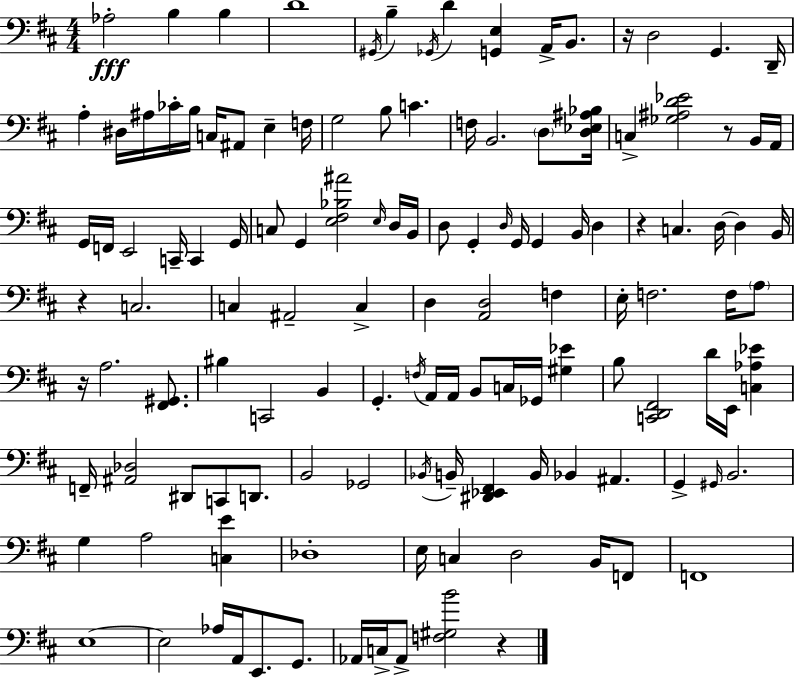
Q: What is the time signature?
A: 4/4